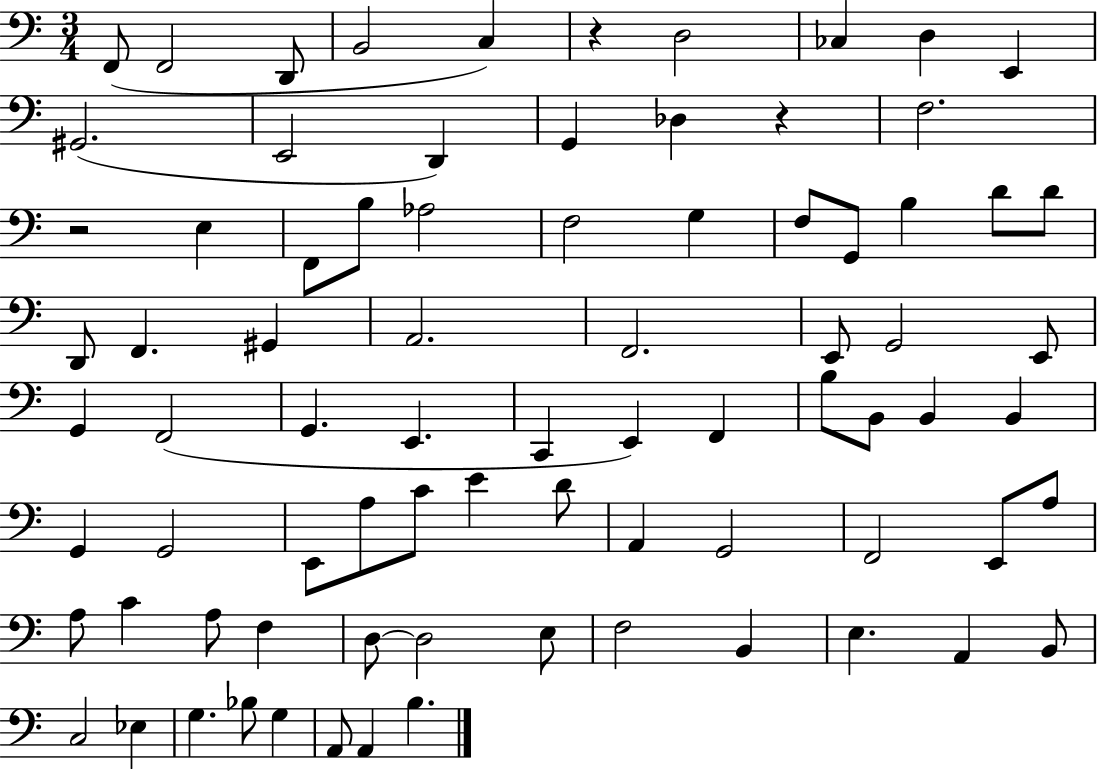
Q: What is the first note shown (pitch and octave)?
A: F2